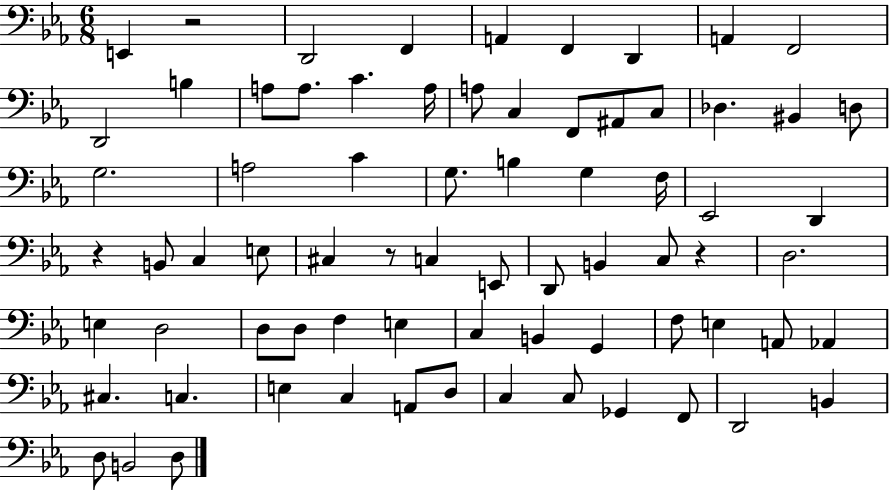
E2/q R/h D2/h F2/q A2/q F2/q D2/q A2/q F2/h D2/h B3/q A3/e A3/e. C4/q. A3/s A3/e C3/q F2/e A#2/e C3/e Db3/q. B#2/q D3/e G3/h. A3/h C4/q G3/e. B3/q G3/q F3/s Eb2/h D2/q R/q B2/e C3/q E3/e C#3/q R/e C3/q E2/e D2/e B2/q C3/e R/q D3/h. E3/q D3/h D3/e D3/e F3/q E3/q C3/q B2/q G2/q F3/e E3/q A2/e Ab2/q C#3/q. C3/q. E3/q C3/q A2/e D3/e C3/q C3/e Gb2/q F2/e D2/h B2/q D3/e B2/h D3/e